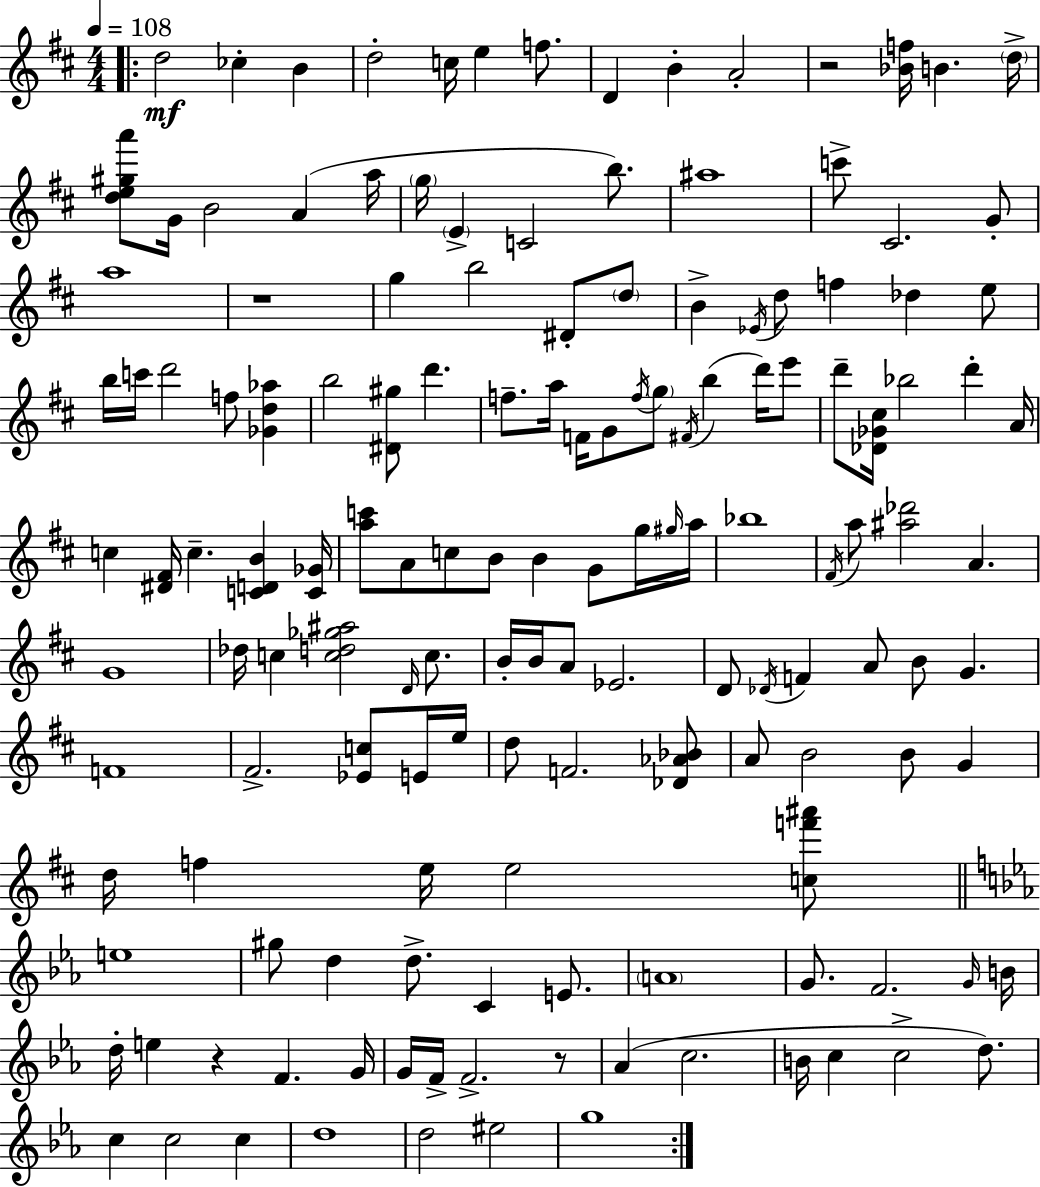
X:1
T:
M:4/4
L:1/8
Q:1/4=108
K:D
|: !mf!d4 ._c2 B2 | .d4 =c/2 e2 =f3/2 | D2 .B2 .A4 | z4 [_B=f]/2 =B3 !accent!d/2 |
[de^ga'] =G/2 B4 (A2 a/2 | g/2 !accent!E2 =C4 b3/2) | ^a8 | !accent!=c' ^C6 .G |
a8 | z8 | g2 b4 .^D =d | !accent!B2 {/_E/2} d =f2 _d2 =e |
b/2 =c'/2 d'4 =f [_Gd_a]2 | b4 [^D^g] =d'3 | !tenuto!=f3/2 a/2 =F/2 G {/=f/2} g {/^F/2} (b2 d'/2) e' | !tenuto!d' [_D_Gc]/2 _b4 .=d'2 A/2 |
=c2 [^DF]/2 !tenuto!=c3 [=C=DB]2 [=C_G]/2 | [a=c'] A =c B B2 G g/2 {^g/2} a/2 | _b8 | {/F/2} a [^a_d']4 =A3 |
G8 | _d/2 =c2 [=c=d_g^a]4 {=D/2} =c3/2 | .B/2 B/2 A _E6 | D {/_D/2} =F2 A B G3 |
=F8 | !accent!F6 [_E=c] =E/2 =e/2 | d =F6 [_D_A_B] | A B4 B G2 |
d/2 =f2 e/2 e4 [=c=f'^a'] ||
K:Eb
=e8 | ^g d2 !accent!d3/2 C2 =E3/2 | =A8 | G3/2 F6 {G/2} =B/2 |
.d/2 =e2 z2 F3 G/2 | G/2 !accent!F/2 !accent!F6 z | (A2 c6 | =B/2 c2 !accent!c4 d3/2) |
c2 c4 c2 | d8 | d4 ^e4 | g8 :|